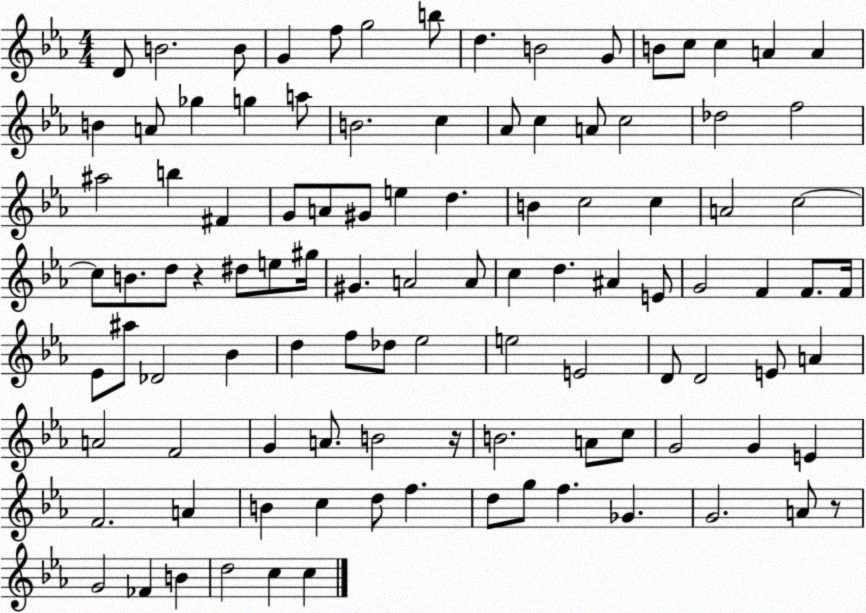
X:1
T:
M:4/4
L:1/8
K:Eb
D =B6 =B | G2 f g4 =b | d3 =B4 G | =B c c2 =A2 =A2 |
=B2 =A _g2 =g2 =a | =B6 c2 | A c2 =A c4 | _d4 f4 |
^a4 =b2 ^F2 | G =A ^G =e2 d3 | =B2 c4 c2 | =A4 c4- |
c =B3/2 d z2 ^d =e ^g/2 | ^G3 =A4 =A | c2 d3 ^A2 =E | G4 F2 F3/2 F/2 |
E ^a _D4 B2 | d2 f _d e4 | =e4 =E4 | D D4 =E =A2 |
=A4 F4 | G2 =A3/2 =B4 z/2 | =B6 =A c | G4 G2 =E2 |
F6 =A2 | =B2 c2 d f3 | d g f3 _G3 | G6 =A z |
G4 _F2 =B2 | d4 c2 c2 |]